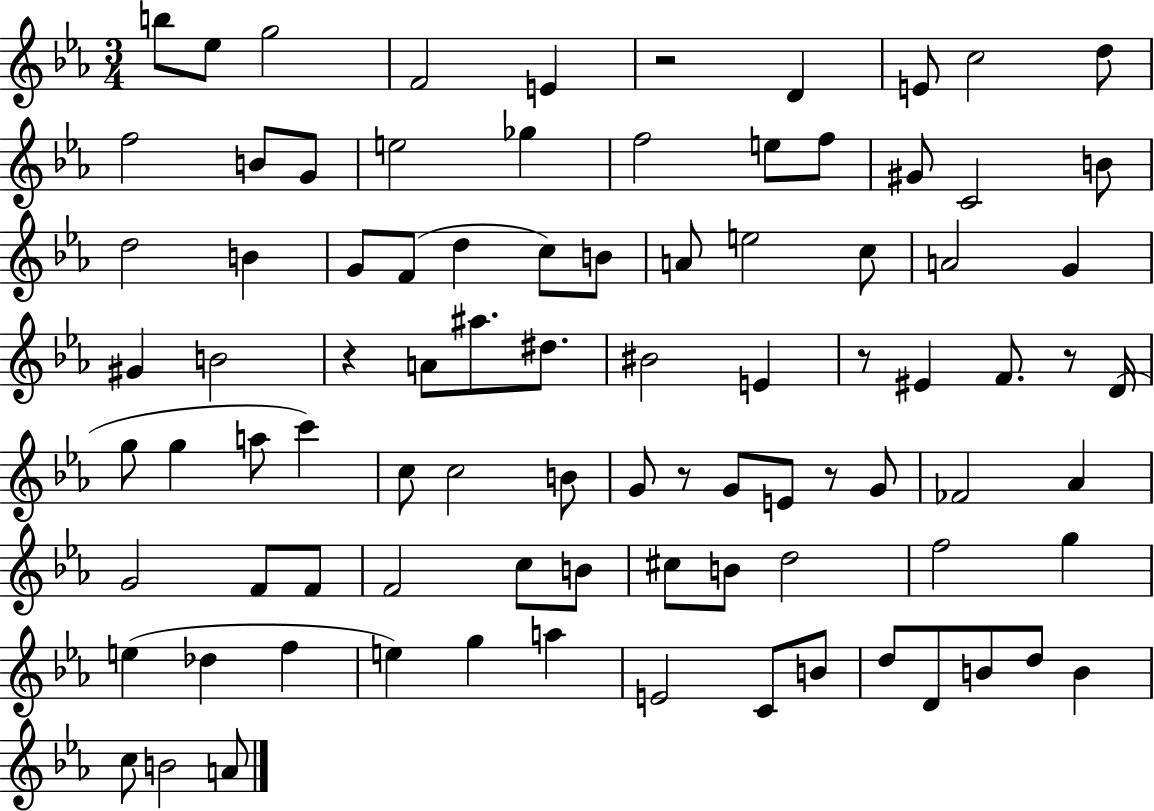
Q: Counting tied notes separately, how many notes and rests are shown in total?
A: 89